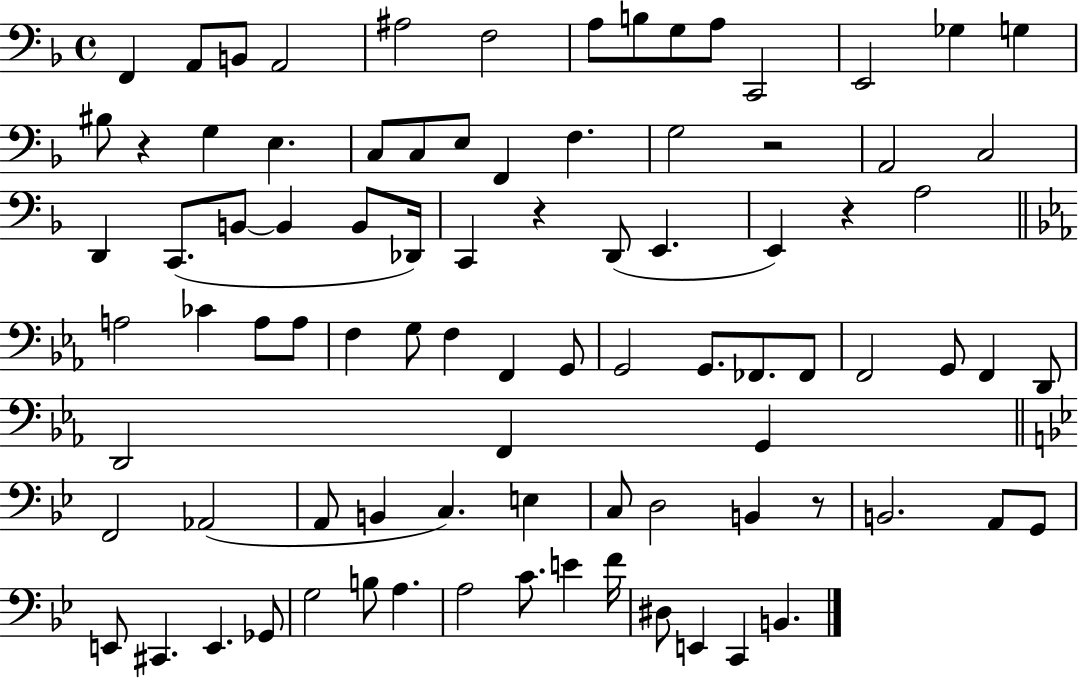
F2/q A2/e B2/e A2/h A#3/h F3/h A3/e B3/e G3/e A3/e C2/h E2/h Gb3/q G3/q B#3/e R/q G3/q E3/q. C3/e C3/e E3/e F2/q F3/q. G3/h R/h A2/h C3/h D2/q C2/e. B2/e B2/q B2/e Db2/s C2/q R/q D2/e E2/q. E2/q R/q A3/h A3/h Cb4/q A3/e A3/e F3/q G3/e F3/q F2/q G2/e G2/h G2/e. Fb2/e. Fb2/e F2/h G2/e F2/q D2/e D2/h F2/q G2/q F2/h Ab2/h A2/e B2/q C3/q. E3/q C3/e D3/h B2/q R/e B2/h. A2/e G2/e E2/e C#2/q. E2/q. Gb2/e G3/h B3/e A3/q. A3/h C4/e. E4/q F4/s D#3/e E2/q C2/q B2/q.